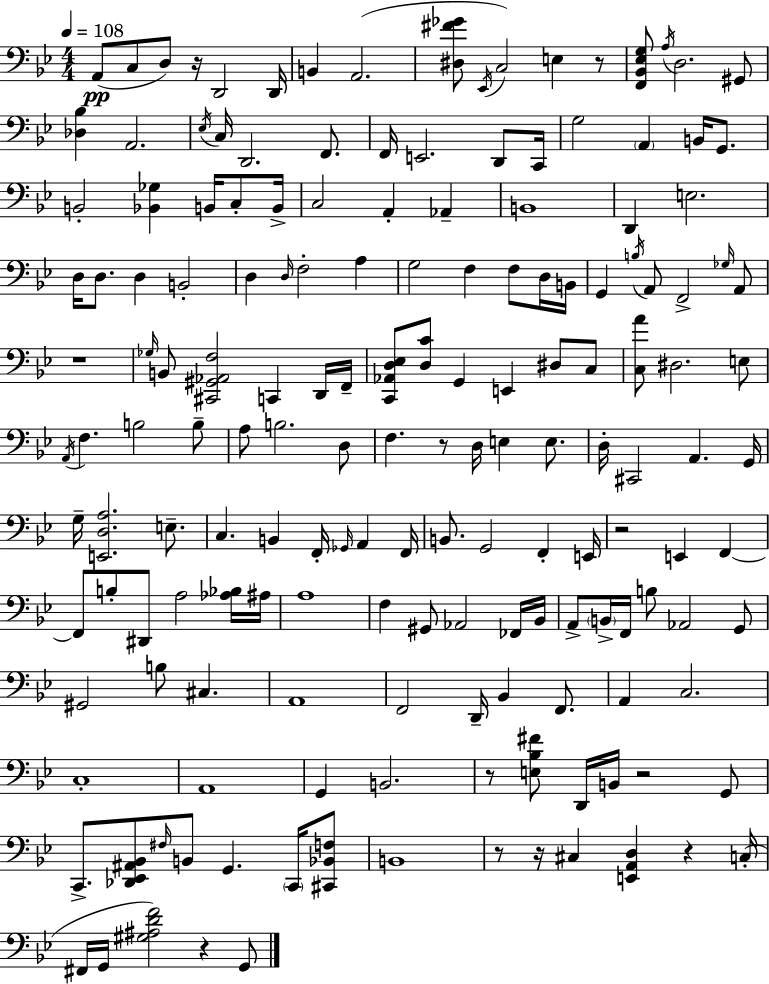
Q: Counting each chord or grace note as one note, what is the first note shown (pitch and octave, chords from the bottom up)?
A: A2